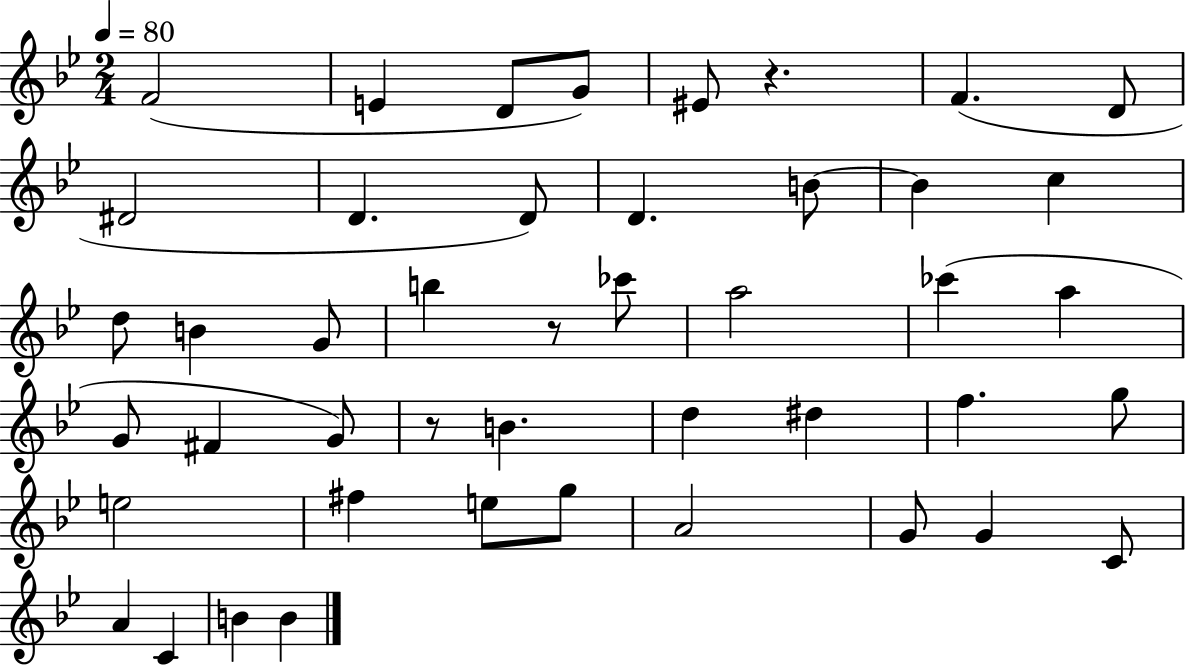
{
  \clef treble
  \numericTimeSignature
  \time 2/4
  \key bes \major
  \tempo 4 = 80
  f'2( | e'4 d'8 g'8) | eis'8 r4. | f'4.( d'8 | \break dis'2 | d'4. d'8) | d'4. b'8~ | b'4 c''4 | \break d''8 b'4 g'8 | b''4 r8 ces'''8 | a''2 | ces'''4( a''4 | \break g'8 fis'4 g'8) | r8 b'4. | d''4 dis''4 | f''4. g''8 | \break e''2 | fis''4 e''8 g''8 | a'2 | g'8 g'4 c'8 | \break a'4 c'4 | b'4 b'4 | \bar "|."
}